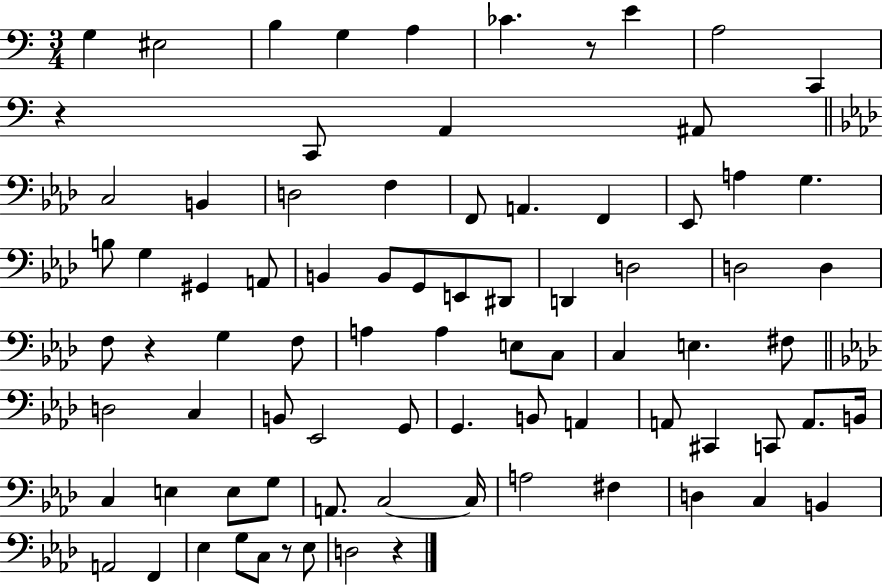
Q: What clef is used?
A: bass